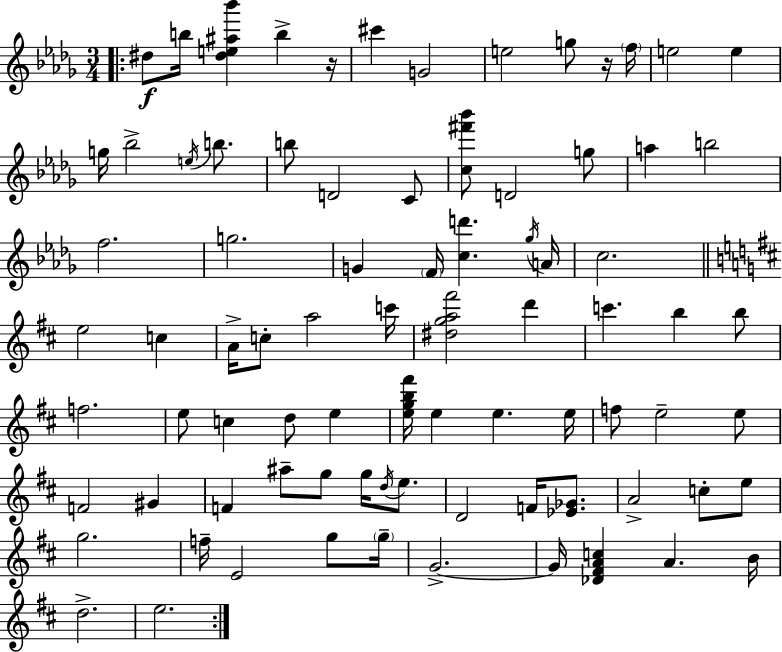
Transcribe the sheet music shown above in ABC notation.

X:1
T:
M:3/4
L:1/8
K:Bbm
|: !f!^d =b/2 [^d=e^a_b']2 !accent!=b2 z/2 | ^c'2 =G4 | =e4 =g z/2 f/2 | =e4 =e2 |
=g/2 !accent!b4 {/=e/2} =b3/2 | =b =D4 C | [c^f'b'] =D4 =g | =a2 =b4 |
f6 | =g6 | =G2 F/2 [c=d']3 {/_g/2} =A/2 | c6 ||
K:D
e4 =c2 | !accent!A/2 .=c a4 =c'/2 | [^dgaf']4 =d'2 | =c'3 b2 b |
=f6 | e =c2 d e2 | [egbf']/2 e2 e3 e/2 | =f !tenuto!e4 e |
=F4 ^G2 | =F2 !tenuto!^a g g/2 {/d/2} e3/2 | D4 =F/2 [_E_G]3/2 | !accent!A4 .=c e |
g6 | !tenuto!=f/2 E4 g !tenuto!g/2 | !accent!G6- | G/2 [_DFA=c]2 A3 B/2 |
!accent!d6 | e6 :|